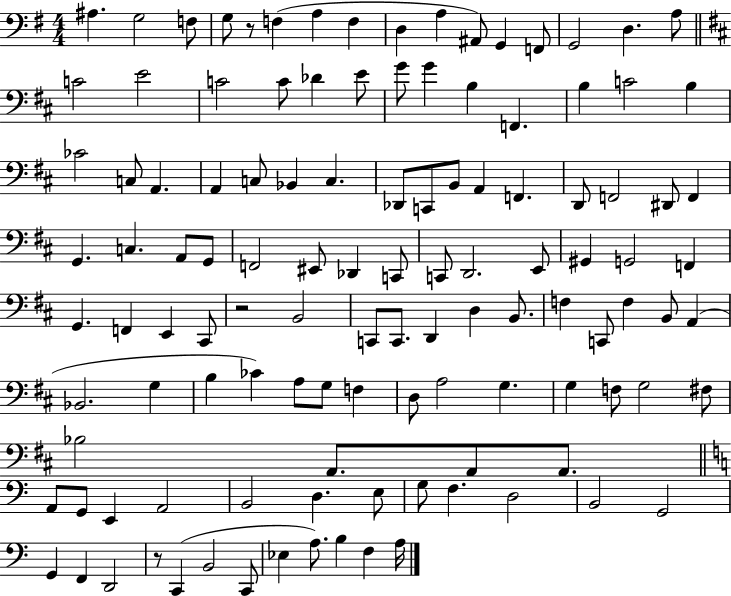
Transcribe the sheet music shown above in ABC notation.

X:1
T:
M:4/4
L:1/8
K:G clef=bass
^A,3 G,4 =F, | G, z (=F,2 A,2 =F,2 | D,2 A,2 ^A,,) G,,2 =F,, | G,,4 D,3 A, ||
K:Bm clef=bass
=C4 E4 | =C4 =C _D2 E | G G2 B,2 =F,,3 | B,2 =C4 B,2 |
_C4 =C, A,,3 | A,,2 =C, _B,,2 =C,3 | _D,, =C,, B,, A,,2 =F,,3 | D,, =F,,4 ^D,, =F,,2 |
G,,3 =C,3 A,, G,, | =F,,4 ^E,, _D,,2 =C,, | =C,, D,,6 E,, | ^G,,2 =G,,4 =F,,2 |
G,,3 =F,,2 E,,2 C,, | z4 B,,4 | =C,, =C,,3/2 D,,2 D,2 B,,3/2 | =F,2 =C,, =F,2 B,, (A,,2 |
_B,,6 G,2 | B,2 _C2) A, G, =F,2 | D, A,4 G,3 | G,2 =F, G,4 ^F, |
_B,4 A,,3/2 A,, A,,3/2 ||
K:C clef=bass
A,, G,, E,,2 A,,4 | B,,4 D,3 E, | G, F,3 D,4 | B,,4 G,,4 |
G,,2 F,,2 D,,4 | z (C,,2 B,,4 C,, | _E,2 A,3/2) B,2 F,2 A,/2 |]